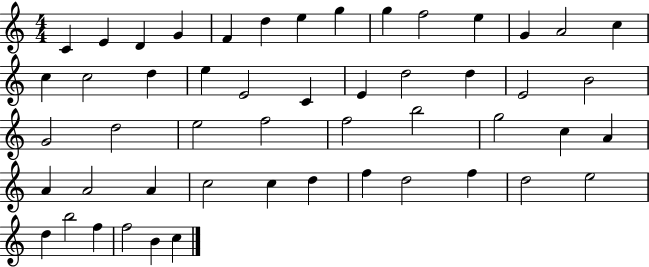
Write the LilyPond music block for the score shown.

{
  \clef treble
  \numericTimeSignature
  \time 4/4
  \key c \major
  c'4 e'4 d'4 g'4 | f'4 d''4 e''4 g''4 | g''4 f''2 e''4 | g'4 a'2 c''4 | \break c''4 c''2 d''4 | e''4 e'2 c'4 | e'4 d''2 d''4 | e'2 b'2 | \break g'2 d''2 | e''2 f''2 | f''2 b''2 | g''2 c''4 a'4 | \break a'4 a'2 a'4 | c''2 c''4 d''4 | f''4 d''2 f''4 | d''2 e''2 | \break d''4 b''2 f''4 | f''2 b'4 c''4 | \bar "|."
}